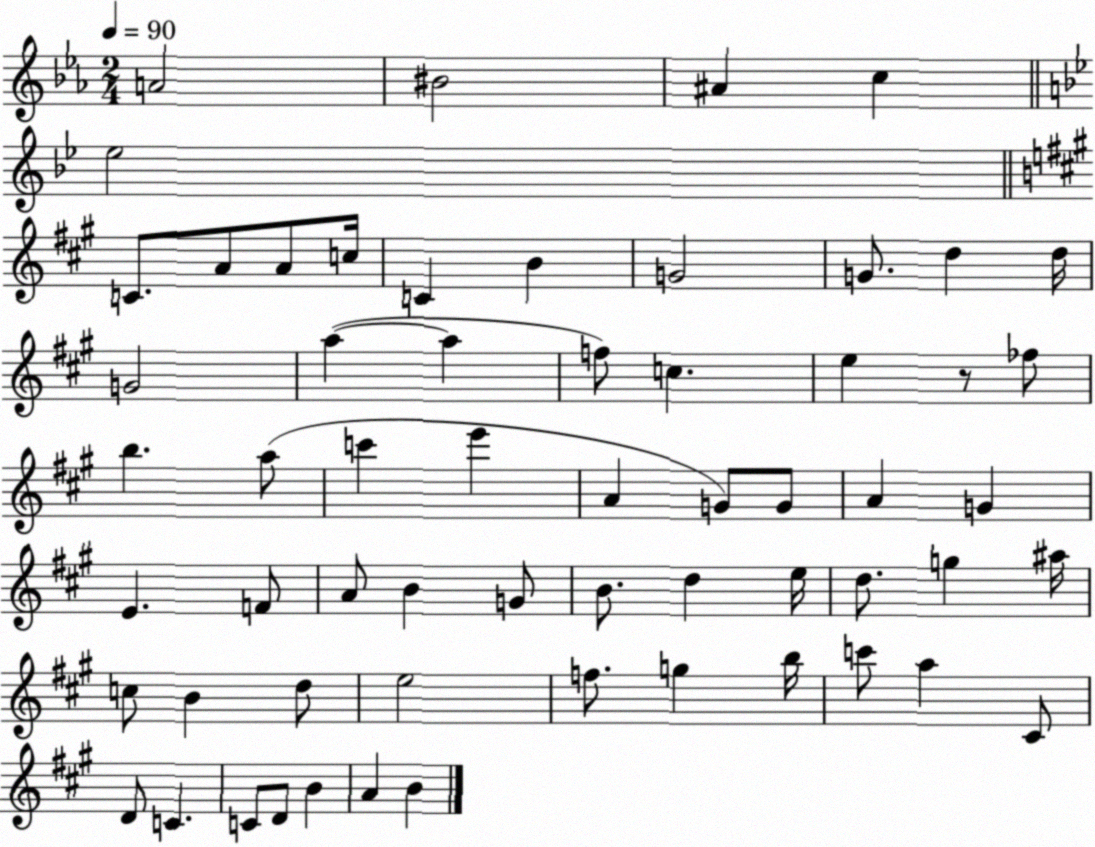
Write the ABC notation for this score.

X:1
T:
M:2/4
L:1/8
Q:1/4=90
K:Eb
=A4 | ^B4 | ^A2 c2 ||
K:Bb
e4 ||
K:A
=C3/2 A A =c/2 | =C2 B2 | =G4 | =G3/2 d2 d/2 |
=G4 | (a2- a2 | =f) =c3 | e2 z _f |
b3 (a | =c'2 e'2 | A2 =G) =G | A2 =G2 |
E3 =F | A B2 =G | B3/2 d2 e/2 | d3/2 =g2 ^a/2 |
=c B2 d | e4 | =f3/2 =g2 b/2 | =c' a2 ^C |
D =C3 | =C D B2 | A2 B2 |]